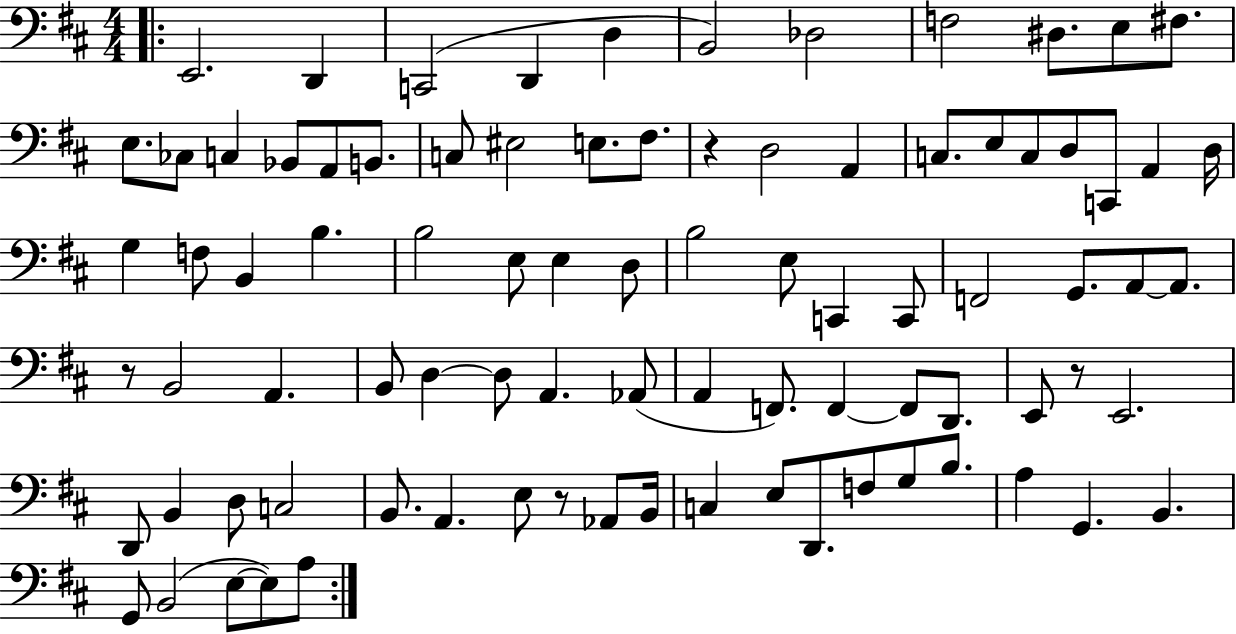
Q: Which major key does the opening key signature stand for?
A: D major